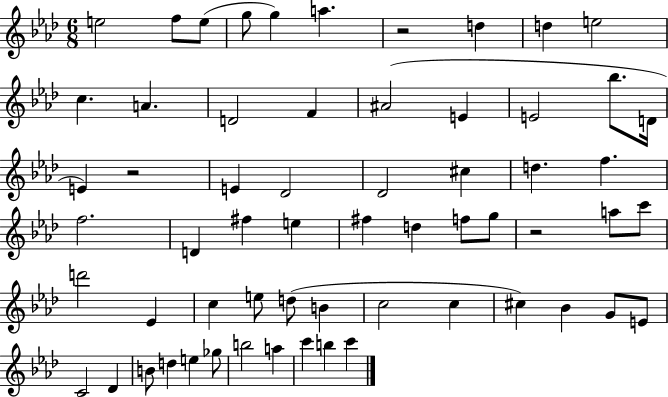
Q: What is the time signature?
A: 6/8